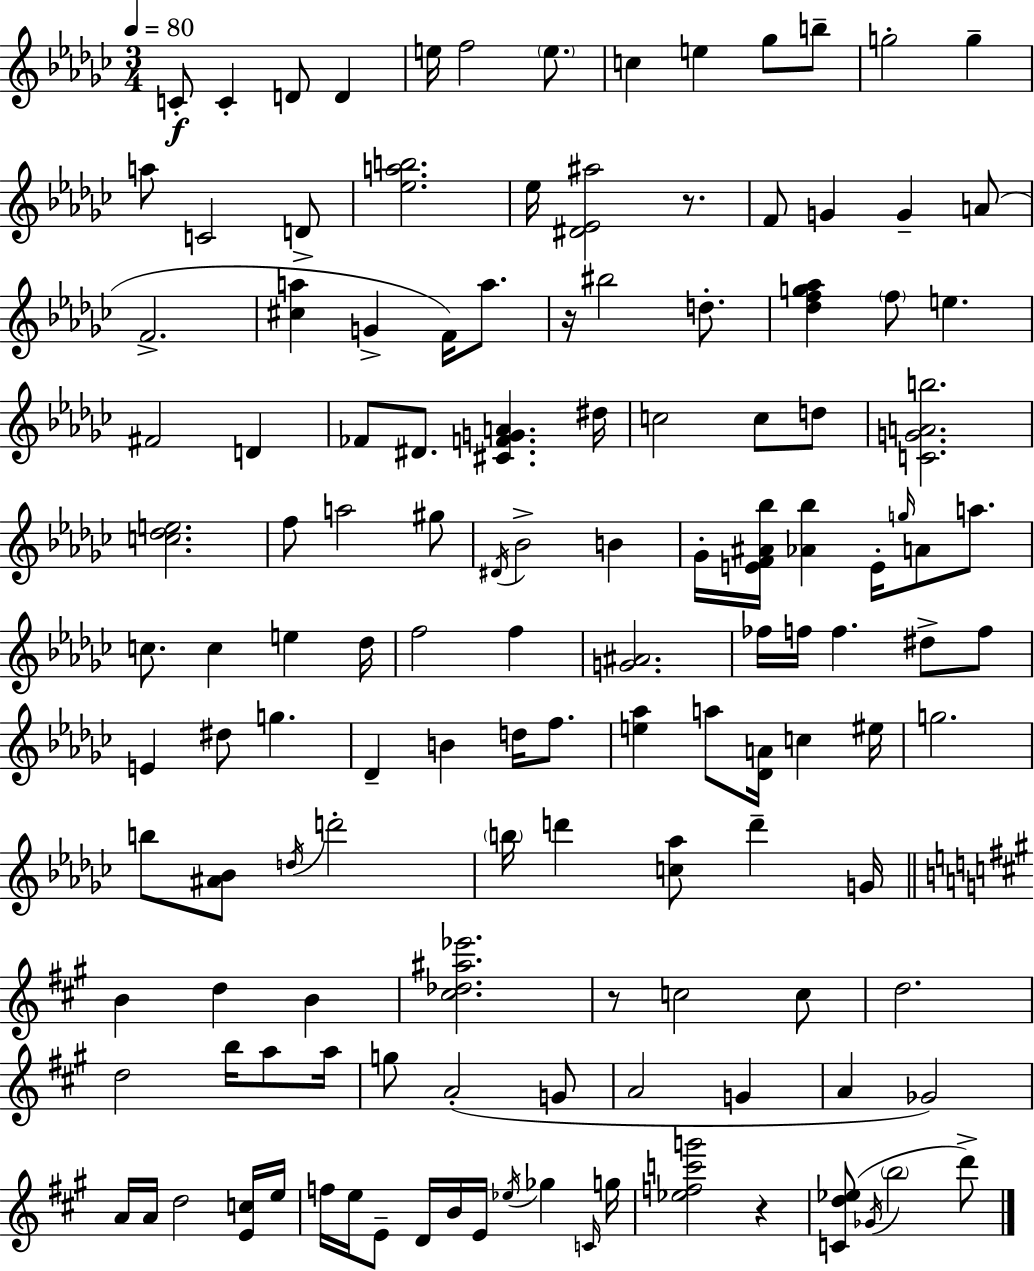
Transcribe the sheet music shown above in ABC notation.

X:1
T:
M:3/4
L:1/8
Q:1/4=80
K:Ebm
!f!.=C .=C2 =D =D2 | =e/2 f4 =e3/2 | =c2 =e2 g !tenuto!=b | .=g4 !tenuto!=g2 |
=a =C4 !accent!=D | [e=a=b]6 | e/2 [^DE^a]4 z3/2 | F =G2 !tenuto!=G2 (=A |
!accent!F6 | [^c=a]2 !accent!=G2 F/2) =a3/2 | z/2 ^b4 .=d3/2 | [df=ga]2 f =e3 |
^F4 =D2 | _F ^D3/2 [^C=F=G=A]3 ^d/2 | =c4 =c =d | [=C=G=A=b]6 |
[=cd=e]6 | f =a4 ^g | {/^D/2} !accent!B4 =B2 | .G/2 [=EF^Ab]/2 [_Ab]2 .=E/2 {=g/2} =A =a3/2 |
=c3/2 =c2 =e2 d/2 | f4 f2 | [=G^A]6 | _f/2 =f/2 =f3 !accent!^d =f |
=E2 ^d =g3 | !tenuto!D2 =B2 =d/2 f3/2 | [=ea]2 =a [D=A]/2 =c2 ^e/2 | =g6 |
=b [^A_B] {/=d/2} .=d'4 | =b/2 =d'2 [=ca] !tenuto!=d'2 =G/2 ||
K:A
B2 d2 B2 | [c_d^a_e']6 | z =c4 =c | d6 |
d4 b/2 a a/2 | =g (.A4 =G | A4 =G2 | A2 _G4) |
A/2 A/2 d4 [E=c]/2 e/2 | =f/2 e/2 !tenuto!E D/2 B/2 E/2 {/_e/2} _g2 {=C/2} =g/2 | [_e=f=c'=g']4 z2 | ([=Cd_e] {/_G/2} b4 !accent!d') |]